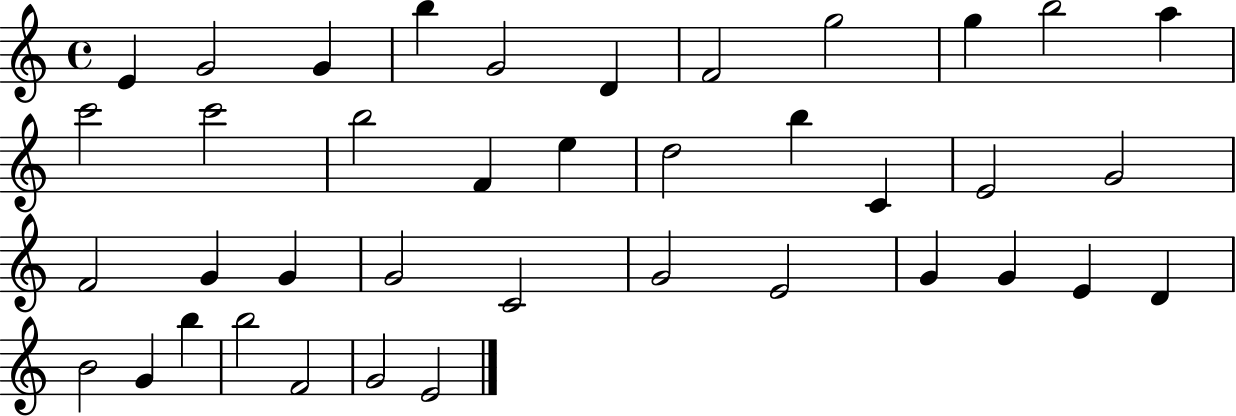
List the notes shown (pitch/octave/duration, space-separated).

E4/q G4/h G4/q B5/q G4/h D4/q F4/h G5/h G5/q B5/h A5/q C6/h C6/h B5/h F4/q E5/q D5/h B5/q C4/q E4/h G4/h F4/h G4/q G4/q G4/h C4/h G4/h E4/h G4/q G4/q E4/q D4/q B4/h G4/q B5/q B5/h F4/h G4/h E4/h